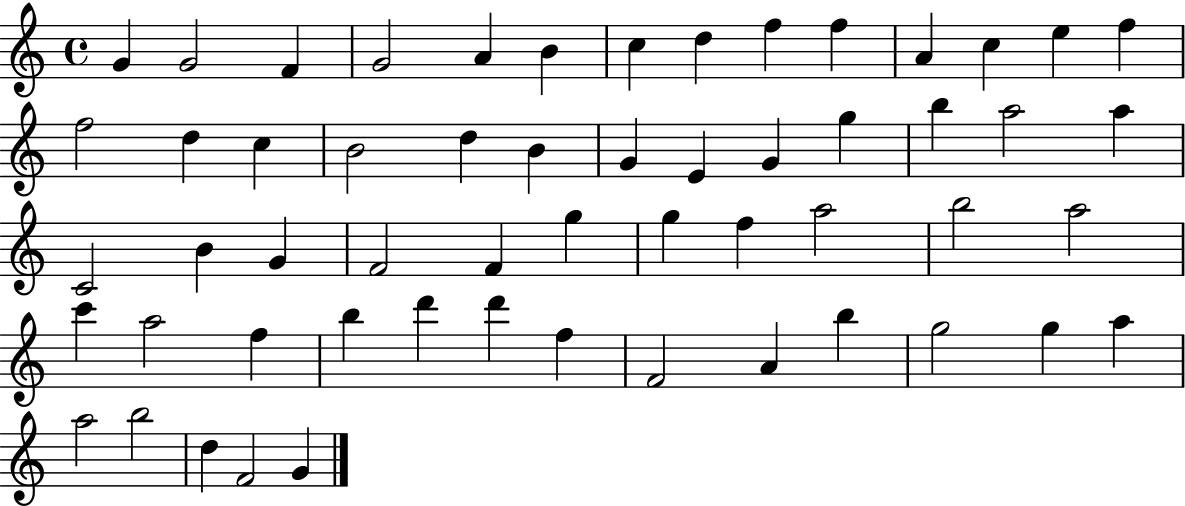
G4/q G4/h F4/q G4/h A4/q B4/q C5/q D5/q F5/q F5/q A4/q C5/q E5/q F5/q F5/h D5/q C5/q B4/h D5/q B4/q G4/q E4/q G4/q G5/q B5/q A5/h A5/q C4/h B4/q G4/q F4/h F4/q G5/q G5/q F5/q A5/h B5/h A5/h C6/q A5/h F5/q B5/q D6/q D6/q F5/q F4/h A4/q B5/q G5/h G5/q A5/q A5/h B5/h D5/q F4/h G4/q